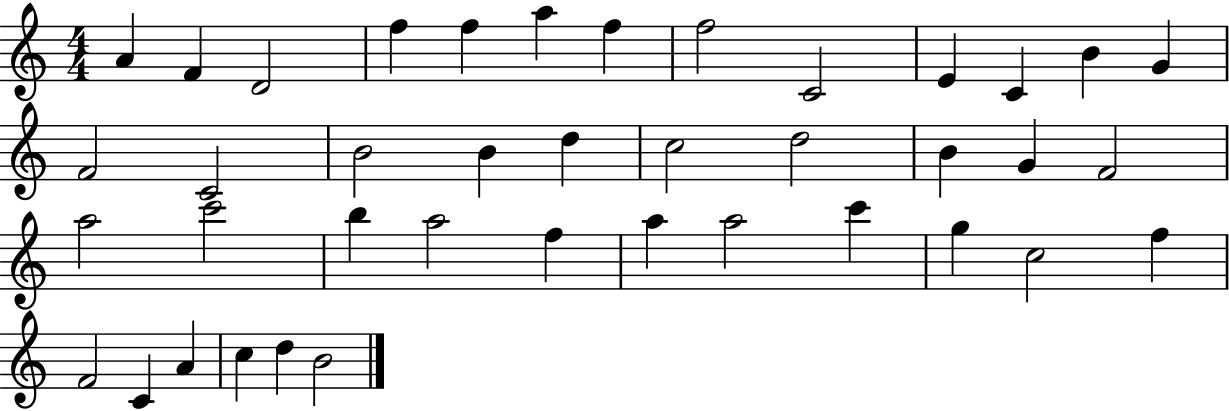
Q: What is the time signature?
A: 4/4